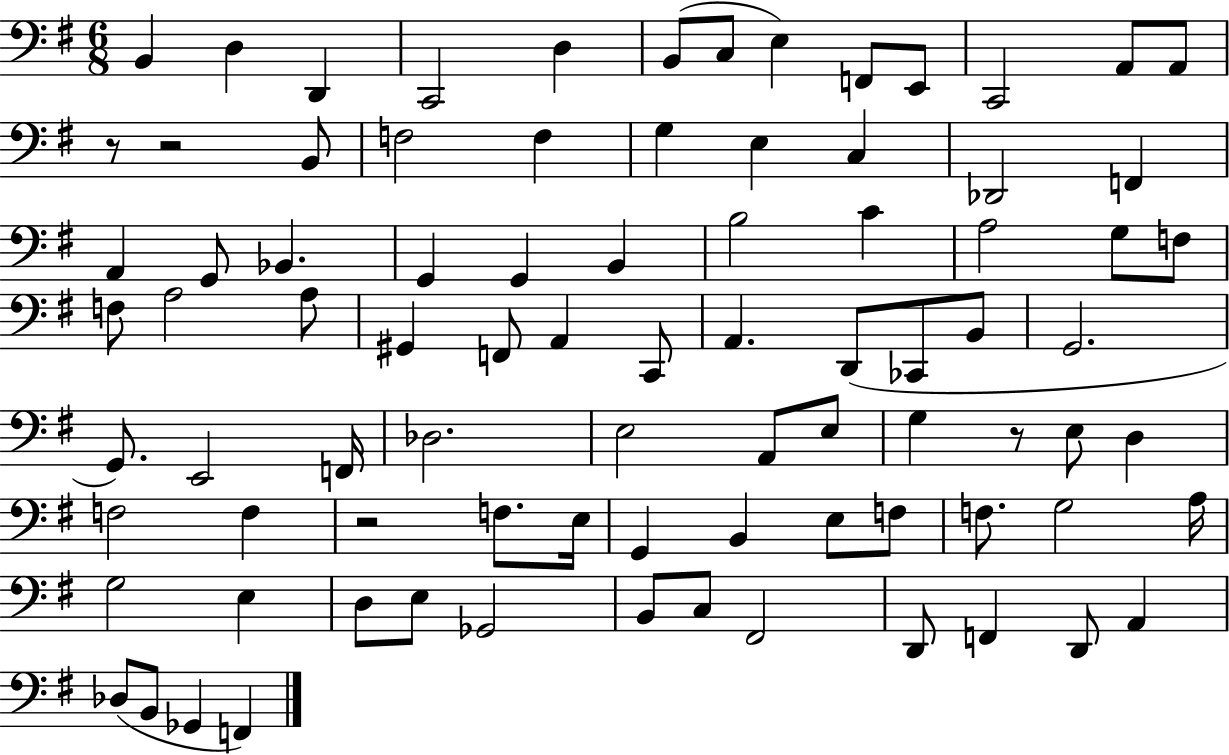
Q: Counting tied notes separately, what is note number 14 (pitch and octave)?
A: B2